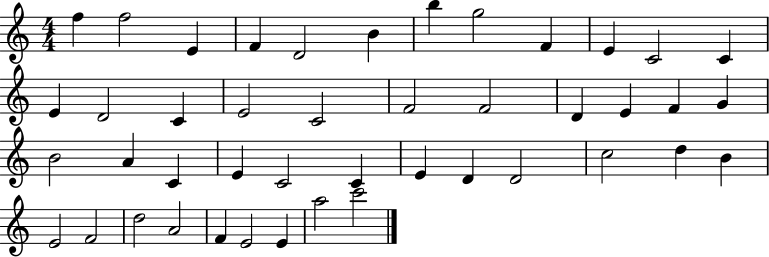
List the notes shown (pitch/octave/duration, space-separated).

F5/q F5/h E4/q F4/q D4/h B4/q B5/q G5/h F4/q E4/q C4/h C4/q E4/q D4/h C4/q E4/h C4/h F4/h F4/h D4/q E4/q F4/q G4/q B4/h A4/q C4/q E4/q C4/h C4/q E4/q D4/q D4/h C5/h D5/q B4/q E4/h F4/h D5/h A4/h F4/q E4/h E4/q A5/h C6/h